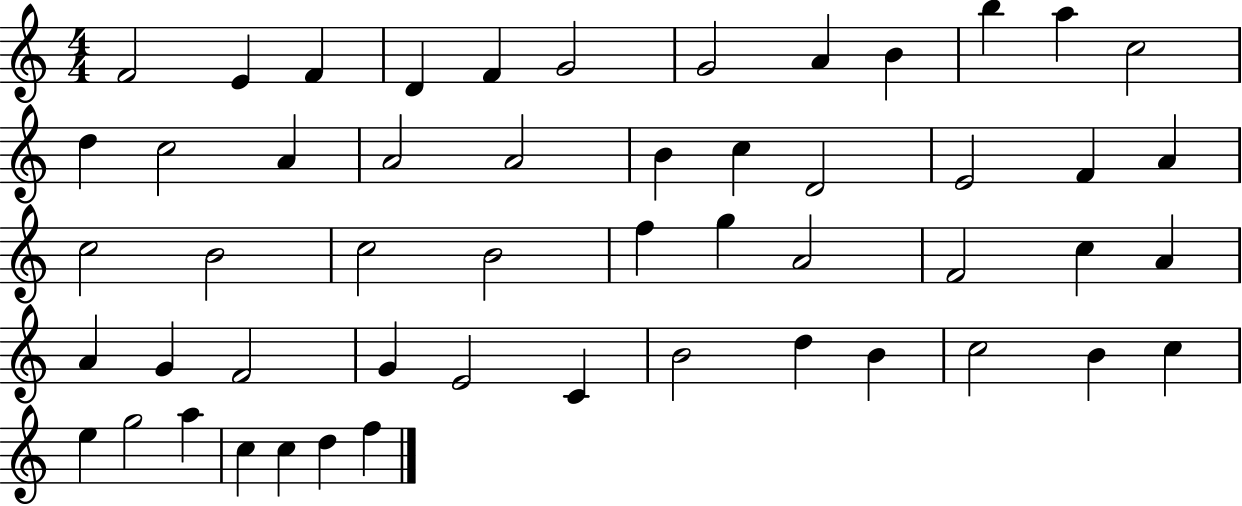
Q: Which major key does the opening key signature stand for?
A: C major